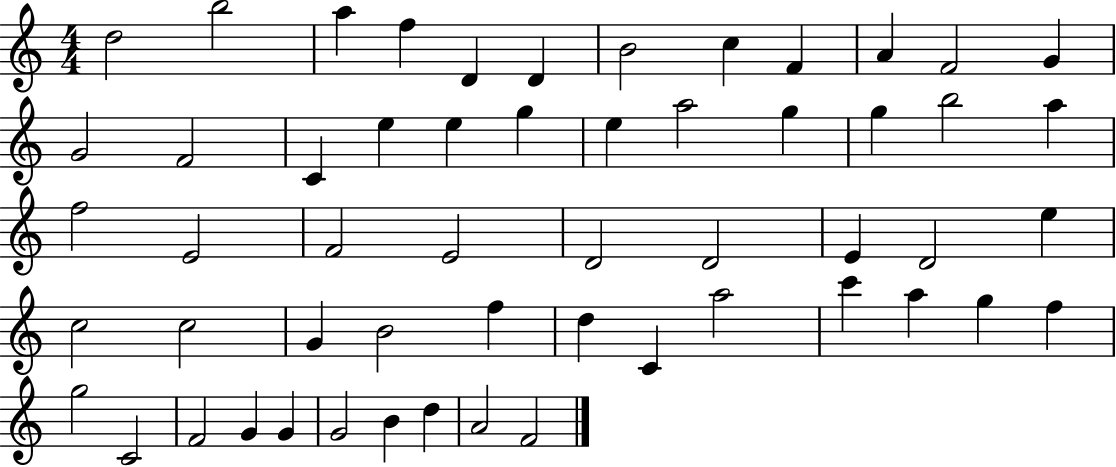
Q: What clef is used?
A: treble